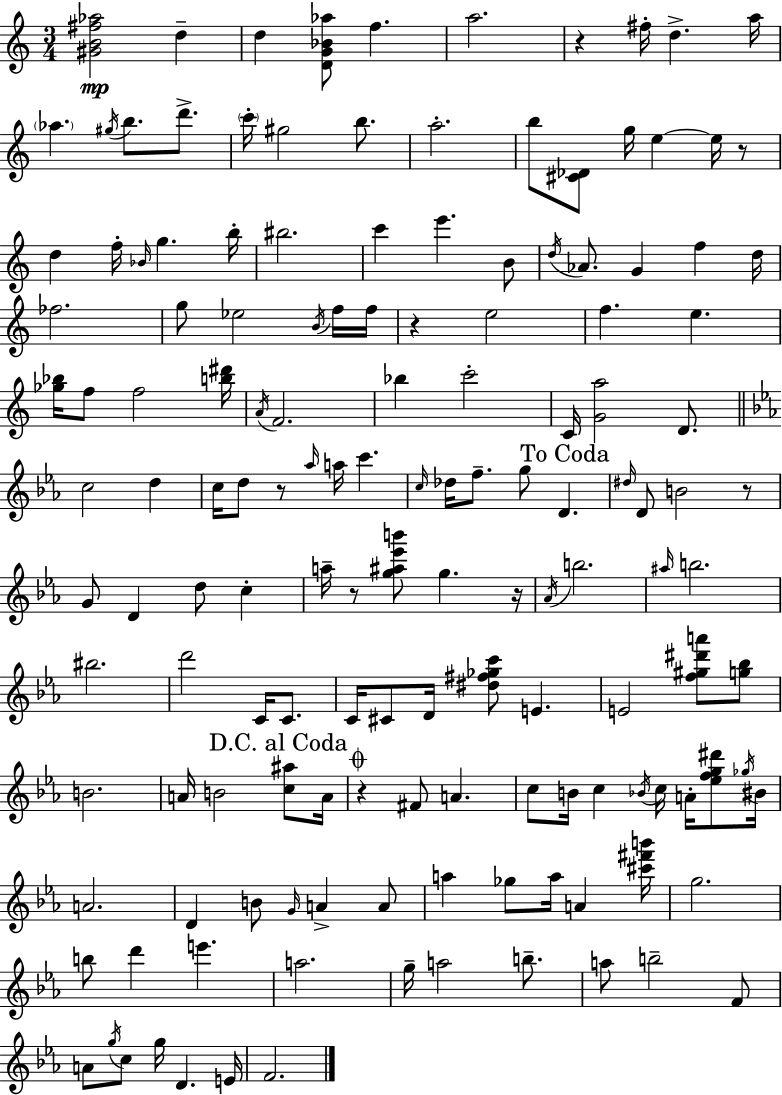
X:1
T:
M:3/4
L:1/8
K:Am
!mp![^GB^f_a]4 !tenuto!d2 | d2 [DG_B_a] f3 | a6 | z2 .^f/2 !accent!d3 a/2 |
_a3 {/^g/2} b3/2 !accent!d'3/2 | .c'/2 ^g4 b3/2 | .a6 | b [^C_D] g/2 e2- e/2 z |
d2 .f/2 {_B/2} g3 .=b/2 | ^b6 | c'2 e'3 B | {/d/2} _A3/2 G2 f2 d/2 |
_f6 | g _e4 {/B/2} f/2 f/2 | z2 e4 | f3 e3 |
[_g_b]/2 f f4 [=b^d']/2 | {/A/2} F6 | _b2 .c'4 | C/2 [Ga]4 D3/2 ||
K:Eb
c4 d2 | c/2 d z {a/2} =a/2 c'3 | {c/2} _d/2 !tenuto!f3/2 g =D3 "^To Coda"| {^d/2} =D =B4 z |
G D2 d .c2 | !tenuto!=a/2 z [g^ae'=b'] g3 z/2 | {/A/2} =b6 | {^a/2} =b6 |
^b6 | d'4 C/2 C3/2 | C/2 ^C D/2 [^d^f_g=c'] =E3 | =E4 [f^g^d'=a'] [=gb] |
=B6 | =A/2 =B4 [c^a] =A/2 "^D.C. al Coda"| !coda!z2 ^F =A3 | c =B/2 c2 {/_B/2} c/2 .=A/2 [efg^d'] {/_g/2} ^B/2 |
=A6 | D2 =B {G/2} !accent!=A2 =A | =a2 _g =a/2 =A2 [^c'^f'=b']/2 | g6 |
=b d'2 =e'3 | =a6 | !tenuto!g/2 =a4 !tenuto!=b3/2 | =a !tenuto!=b4 F |
=A {/g/2} c g/2 D3 =E/2 | F6 |]